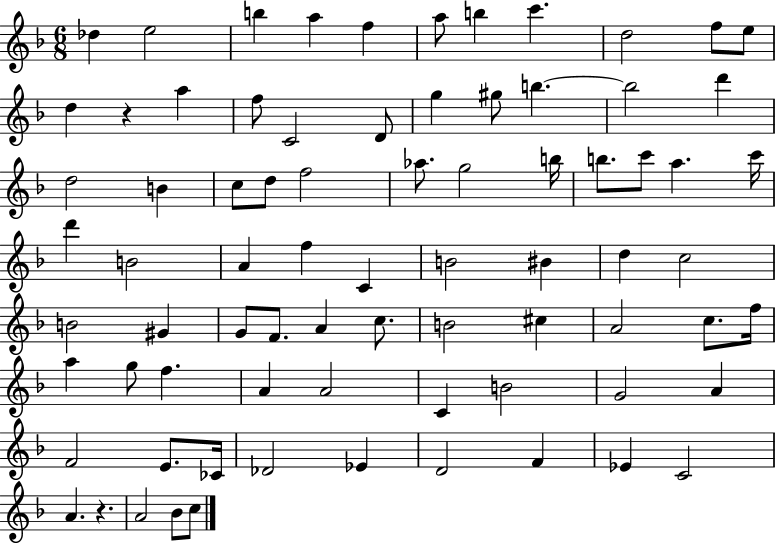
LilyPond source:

{
  \clef treble
  \numericTimeSignature
  \time 6/8
  \key f \major
  des''4 e''2 | b''4 a''4 f''4 | a''8 b''4 c'''4. | d''2 f''8 e''8 | \break d''4 r4 a''4 | f''8 c'2 d'8 | g''4 gis''8 b''4.~ | b''2 d'''4 | \break d''2 b'4 | c''8 d''8 f''2 | aes''8. g''2 b''16 | b''8. c'''8 a''4. c'''16 | \break d'''4 b'2 | a'4 f''4 c'4 | b'2 bis'4 | d''4 c''2 | \break b'2 gis'4 | g'8 f'8. a'4 c''8. | b'2 cis''4 | a'2 c''8. f''16 | \break a''4 g''8 f''4. | a'4 a'2 | c'4 b'2 | g'2 a'4 | \break f'2 e'8. ces'16 | des'2 ees'4 | d'2 f'4 | ees'4 c'2 | \break a'4. r4. | a'2 bes'8 c''8 | \bar "|."
}